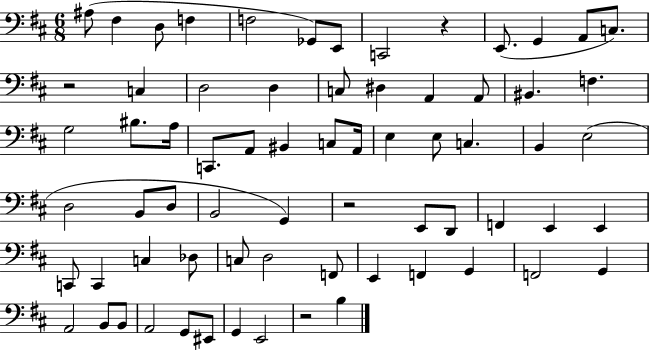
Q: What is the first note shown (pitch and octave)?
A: A#3